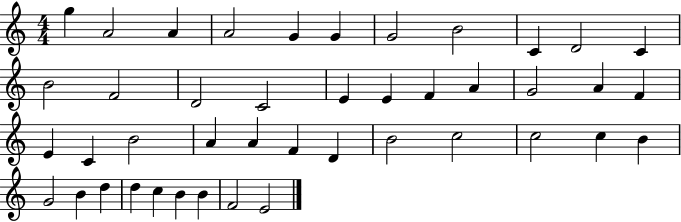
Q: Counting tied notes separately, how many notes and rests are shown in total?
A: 43